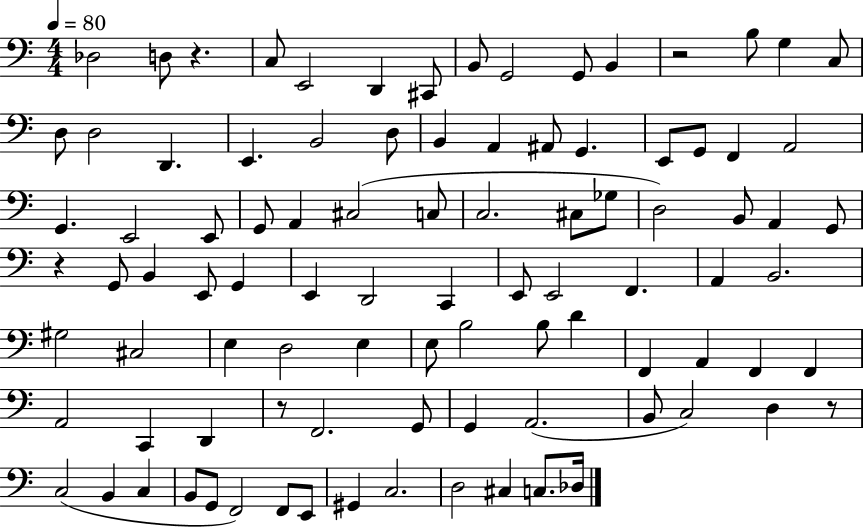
{
  \clef bass
  \numericTimeSignature
  \time 4/4
  \key c \major
  \tempo 4 = 80
  des2 d8 r4. | c8 e,2 d,4 cis,8 | b,8 g,2 g,8 b,4 | r2 b8 g4 c8 | \break d8 d2 d,4. | e,4. b,2 d8 | b,4 a,4 ais,8 g,4. | e,8 g,8 f,4 a,2 | \break g,4. e,2 e,8 | g,8 a,4 cis2( c8 | c2. cis8 ges8 | d2) b,8 a,4 g,8 | \break r4 g,8 b,4 e,8 g,4 | e,4 d,2 c,4 | e,8 e,2 f,4. | a,4 b,2. | \break gis2 cis2 | e4 d2 e4 | e8 b2 b8 d'4 | f,4 a,4 f,4 f,4 | \break a,2 c,4 d,4 | r8 f,2. g,8 | g,4 a,2.( | b,8 c2) d4 r8 | \break c2( b,4 c4 | b,8 g,8 f,2) f,8 e,8 | gis,4 c2. | d2 cis4 c8. des16 | \break \bar "|."
}